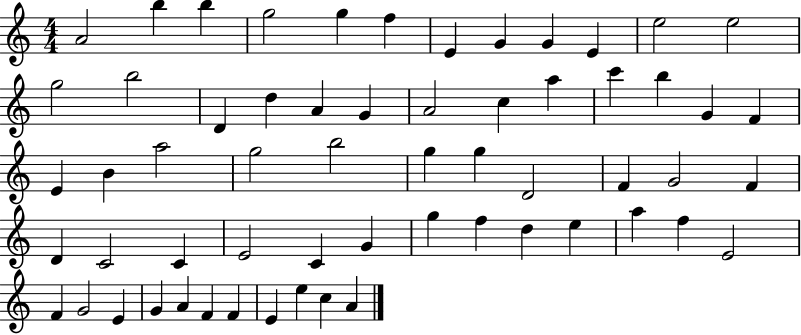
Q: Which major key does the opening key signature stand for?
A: C major